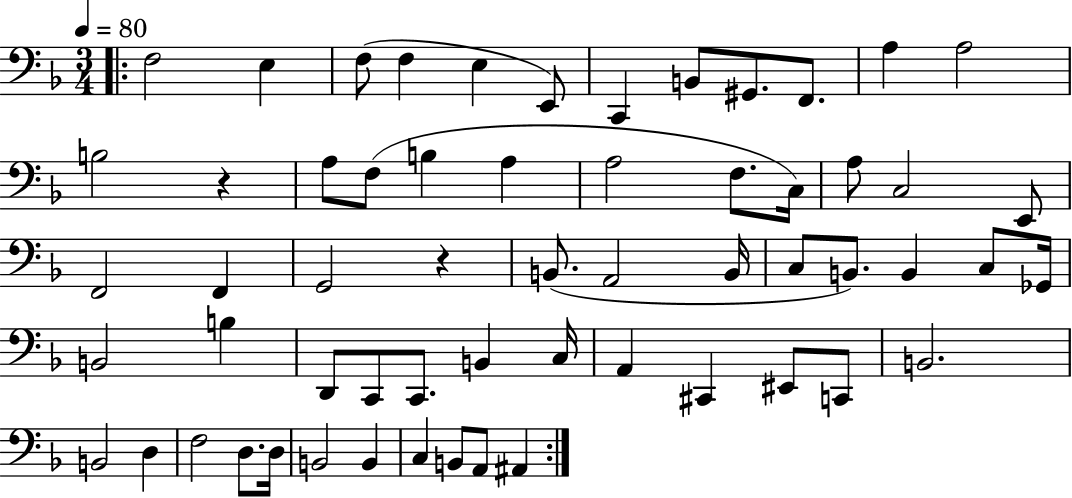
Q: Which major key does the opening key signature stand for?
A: F major